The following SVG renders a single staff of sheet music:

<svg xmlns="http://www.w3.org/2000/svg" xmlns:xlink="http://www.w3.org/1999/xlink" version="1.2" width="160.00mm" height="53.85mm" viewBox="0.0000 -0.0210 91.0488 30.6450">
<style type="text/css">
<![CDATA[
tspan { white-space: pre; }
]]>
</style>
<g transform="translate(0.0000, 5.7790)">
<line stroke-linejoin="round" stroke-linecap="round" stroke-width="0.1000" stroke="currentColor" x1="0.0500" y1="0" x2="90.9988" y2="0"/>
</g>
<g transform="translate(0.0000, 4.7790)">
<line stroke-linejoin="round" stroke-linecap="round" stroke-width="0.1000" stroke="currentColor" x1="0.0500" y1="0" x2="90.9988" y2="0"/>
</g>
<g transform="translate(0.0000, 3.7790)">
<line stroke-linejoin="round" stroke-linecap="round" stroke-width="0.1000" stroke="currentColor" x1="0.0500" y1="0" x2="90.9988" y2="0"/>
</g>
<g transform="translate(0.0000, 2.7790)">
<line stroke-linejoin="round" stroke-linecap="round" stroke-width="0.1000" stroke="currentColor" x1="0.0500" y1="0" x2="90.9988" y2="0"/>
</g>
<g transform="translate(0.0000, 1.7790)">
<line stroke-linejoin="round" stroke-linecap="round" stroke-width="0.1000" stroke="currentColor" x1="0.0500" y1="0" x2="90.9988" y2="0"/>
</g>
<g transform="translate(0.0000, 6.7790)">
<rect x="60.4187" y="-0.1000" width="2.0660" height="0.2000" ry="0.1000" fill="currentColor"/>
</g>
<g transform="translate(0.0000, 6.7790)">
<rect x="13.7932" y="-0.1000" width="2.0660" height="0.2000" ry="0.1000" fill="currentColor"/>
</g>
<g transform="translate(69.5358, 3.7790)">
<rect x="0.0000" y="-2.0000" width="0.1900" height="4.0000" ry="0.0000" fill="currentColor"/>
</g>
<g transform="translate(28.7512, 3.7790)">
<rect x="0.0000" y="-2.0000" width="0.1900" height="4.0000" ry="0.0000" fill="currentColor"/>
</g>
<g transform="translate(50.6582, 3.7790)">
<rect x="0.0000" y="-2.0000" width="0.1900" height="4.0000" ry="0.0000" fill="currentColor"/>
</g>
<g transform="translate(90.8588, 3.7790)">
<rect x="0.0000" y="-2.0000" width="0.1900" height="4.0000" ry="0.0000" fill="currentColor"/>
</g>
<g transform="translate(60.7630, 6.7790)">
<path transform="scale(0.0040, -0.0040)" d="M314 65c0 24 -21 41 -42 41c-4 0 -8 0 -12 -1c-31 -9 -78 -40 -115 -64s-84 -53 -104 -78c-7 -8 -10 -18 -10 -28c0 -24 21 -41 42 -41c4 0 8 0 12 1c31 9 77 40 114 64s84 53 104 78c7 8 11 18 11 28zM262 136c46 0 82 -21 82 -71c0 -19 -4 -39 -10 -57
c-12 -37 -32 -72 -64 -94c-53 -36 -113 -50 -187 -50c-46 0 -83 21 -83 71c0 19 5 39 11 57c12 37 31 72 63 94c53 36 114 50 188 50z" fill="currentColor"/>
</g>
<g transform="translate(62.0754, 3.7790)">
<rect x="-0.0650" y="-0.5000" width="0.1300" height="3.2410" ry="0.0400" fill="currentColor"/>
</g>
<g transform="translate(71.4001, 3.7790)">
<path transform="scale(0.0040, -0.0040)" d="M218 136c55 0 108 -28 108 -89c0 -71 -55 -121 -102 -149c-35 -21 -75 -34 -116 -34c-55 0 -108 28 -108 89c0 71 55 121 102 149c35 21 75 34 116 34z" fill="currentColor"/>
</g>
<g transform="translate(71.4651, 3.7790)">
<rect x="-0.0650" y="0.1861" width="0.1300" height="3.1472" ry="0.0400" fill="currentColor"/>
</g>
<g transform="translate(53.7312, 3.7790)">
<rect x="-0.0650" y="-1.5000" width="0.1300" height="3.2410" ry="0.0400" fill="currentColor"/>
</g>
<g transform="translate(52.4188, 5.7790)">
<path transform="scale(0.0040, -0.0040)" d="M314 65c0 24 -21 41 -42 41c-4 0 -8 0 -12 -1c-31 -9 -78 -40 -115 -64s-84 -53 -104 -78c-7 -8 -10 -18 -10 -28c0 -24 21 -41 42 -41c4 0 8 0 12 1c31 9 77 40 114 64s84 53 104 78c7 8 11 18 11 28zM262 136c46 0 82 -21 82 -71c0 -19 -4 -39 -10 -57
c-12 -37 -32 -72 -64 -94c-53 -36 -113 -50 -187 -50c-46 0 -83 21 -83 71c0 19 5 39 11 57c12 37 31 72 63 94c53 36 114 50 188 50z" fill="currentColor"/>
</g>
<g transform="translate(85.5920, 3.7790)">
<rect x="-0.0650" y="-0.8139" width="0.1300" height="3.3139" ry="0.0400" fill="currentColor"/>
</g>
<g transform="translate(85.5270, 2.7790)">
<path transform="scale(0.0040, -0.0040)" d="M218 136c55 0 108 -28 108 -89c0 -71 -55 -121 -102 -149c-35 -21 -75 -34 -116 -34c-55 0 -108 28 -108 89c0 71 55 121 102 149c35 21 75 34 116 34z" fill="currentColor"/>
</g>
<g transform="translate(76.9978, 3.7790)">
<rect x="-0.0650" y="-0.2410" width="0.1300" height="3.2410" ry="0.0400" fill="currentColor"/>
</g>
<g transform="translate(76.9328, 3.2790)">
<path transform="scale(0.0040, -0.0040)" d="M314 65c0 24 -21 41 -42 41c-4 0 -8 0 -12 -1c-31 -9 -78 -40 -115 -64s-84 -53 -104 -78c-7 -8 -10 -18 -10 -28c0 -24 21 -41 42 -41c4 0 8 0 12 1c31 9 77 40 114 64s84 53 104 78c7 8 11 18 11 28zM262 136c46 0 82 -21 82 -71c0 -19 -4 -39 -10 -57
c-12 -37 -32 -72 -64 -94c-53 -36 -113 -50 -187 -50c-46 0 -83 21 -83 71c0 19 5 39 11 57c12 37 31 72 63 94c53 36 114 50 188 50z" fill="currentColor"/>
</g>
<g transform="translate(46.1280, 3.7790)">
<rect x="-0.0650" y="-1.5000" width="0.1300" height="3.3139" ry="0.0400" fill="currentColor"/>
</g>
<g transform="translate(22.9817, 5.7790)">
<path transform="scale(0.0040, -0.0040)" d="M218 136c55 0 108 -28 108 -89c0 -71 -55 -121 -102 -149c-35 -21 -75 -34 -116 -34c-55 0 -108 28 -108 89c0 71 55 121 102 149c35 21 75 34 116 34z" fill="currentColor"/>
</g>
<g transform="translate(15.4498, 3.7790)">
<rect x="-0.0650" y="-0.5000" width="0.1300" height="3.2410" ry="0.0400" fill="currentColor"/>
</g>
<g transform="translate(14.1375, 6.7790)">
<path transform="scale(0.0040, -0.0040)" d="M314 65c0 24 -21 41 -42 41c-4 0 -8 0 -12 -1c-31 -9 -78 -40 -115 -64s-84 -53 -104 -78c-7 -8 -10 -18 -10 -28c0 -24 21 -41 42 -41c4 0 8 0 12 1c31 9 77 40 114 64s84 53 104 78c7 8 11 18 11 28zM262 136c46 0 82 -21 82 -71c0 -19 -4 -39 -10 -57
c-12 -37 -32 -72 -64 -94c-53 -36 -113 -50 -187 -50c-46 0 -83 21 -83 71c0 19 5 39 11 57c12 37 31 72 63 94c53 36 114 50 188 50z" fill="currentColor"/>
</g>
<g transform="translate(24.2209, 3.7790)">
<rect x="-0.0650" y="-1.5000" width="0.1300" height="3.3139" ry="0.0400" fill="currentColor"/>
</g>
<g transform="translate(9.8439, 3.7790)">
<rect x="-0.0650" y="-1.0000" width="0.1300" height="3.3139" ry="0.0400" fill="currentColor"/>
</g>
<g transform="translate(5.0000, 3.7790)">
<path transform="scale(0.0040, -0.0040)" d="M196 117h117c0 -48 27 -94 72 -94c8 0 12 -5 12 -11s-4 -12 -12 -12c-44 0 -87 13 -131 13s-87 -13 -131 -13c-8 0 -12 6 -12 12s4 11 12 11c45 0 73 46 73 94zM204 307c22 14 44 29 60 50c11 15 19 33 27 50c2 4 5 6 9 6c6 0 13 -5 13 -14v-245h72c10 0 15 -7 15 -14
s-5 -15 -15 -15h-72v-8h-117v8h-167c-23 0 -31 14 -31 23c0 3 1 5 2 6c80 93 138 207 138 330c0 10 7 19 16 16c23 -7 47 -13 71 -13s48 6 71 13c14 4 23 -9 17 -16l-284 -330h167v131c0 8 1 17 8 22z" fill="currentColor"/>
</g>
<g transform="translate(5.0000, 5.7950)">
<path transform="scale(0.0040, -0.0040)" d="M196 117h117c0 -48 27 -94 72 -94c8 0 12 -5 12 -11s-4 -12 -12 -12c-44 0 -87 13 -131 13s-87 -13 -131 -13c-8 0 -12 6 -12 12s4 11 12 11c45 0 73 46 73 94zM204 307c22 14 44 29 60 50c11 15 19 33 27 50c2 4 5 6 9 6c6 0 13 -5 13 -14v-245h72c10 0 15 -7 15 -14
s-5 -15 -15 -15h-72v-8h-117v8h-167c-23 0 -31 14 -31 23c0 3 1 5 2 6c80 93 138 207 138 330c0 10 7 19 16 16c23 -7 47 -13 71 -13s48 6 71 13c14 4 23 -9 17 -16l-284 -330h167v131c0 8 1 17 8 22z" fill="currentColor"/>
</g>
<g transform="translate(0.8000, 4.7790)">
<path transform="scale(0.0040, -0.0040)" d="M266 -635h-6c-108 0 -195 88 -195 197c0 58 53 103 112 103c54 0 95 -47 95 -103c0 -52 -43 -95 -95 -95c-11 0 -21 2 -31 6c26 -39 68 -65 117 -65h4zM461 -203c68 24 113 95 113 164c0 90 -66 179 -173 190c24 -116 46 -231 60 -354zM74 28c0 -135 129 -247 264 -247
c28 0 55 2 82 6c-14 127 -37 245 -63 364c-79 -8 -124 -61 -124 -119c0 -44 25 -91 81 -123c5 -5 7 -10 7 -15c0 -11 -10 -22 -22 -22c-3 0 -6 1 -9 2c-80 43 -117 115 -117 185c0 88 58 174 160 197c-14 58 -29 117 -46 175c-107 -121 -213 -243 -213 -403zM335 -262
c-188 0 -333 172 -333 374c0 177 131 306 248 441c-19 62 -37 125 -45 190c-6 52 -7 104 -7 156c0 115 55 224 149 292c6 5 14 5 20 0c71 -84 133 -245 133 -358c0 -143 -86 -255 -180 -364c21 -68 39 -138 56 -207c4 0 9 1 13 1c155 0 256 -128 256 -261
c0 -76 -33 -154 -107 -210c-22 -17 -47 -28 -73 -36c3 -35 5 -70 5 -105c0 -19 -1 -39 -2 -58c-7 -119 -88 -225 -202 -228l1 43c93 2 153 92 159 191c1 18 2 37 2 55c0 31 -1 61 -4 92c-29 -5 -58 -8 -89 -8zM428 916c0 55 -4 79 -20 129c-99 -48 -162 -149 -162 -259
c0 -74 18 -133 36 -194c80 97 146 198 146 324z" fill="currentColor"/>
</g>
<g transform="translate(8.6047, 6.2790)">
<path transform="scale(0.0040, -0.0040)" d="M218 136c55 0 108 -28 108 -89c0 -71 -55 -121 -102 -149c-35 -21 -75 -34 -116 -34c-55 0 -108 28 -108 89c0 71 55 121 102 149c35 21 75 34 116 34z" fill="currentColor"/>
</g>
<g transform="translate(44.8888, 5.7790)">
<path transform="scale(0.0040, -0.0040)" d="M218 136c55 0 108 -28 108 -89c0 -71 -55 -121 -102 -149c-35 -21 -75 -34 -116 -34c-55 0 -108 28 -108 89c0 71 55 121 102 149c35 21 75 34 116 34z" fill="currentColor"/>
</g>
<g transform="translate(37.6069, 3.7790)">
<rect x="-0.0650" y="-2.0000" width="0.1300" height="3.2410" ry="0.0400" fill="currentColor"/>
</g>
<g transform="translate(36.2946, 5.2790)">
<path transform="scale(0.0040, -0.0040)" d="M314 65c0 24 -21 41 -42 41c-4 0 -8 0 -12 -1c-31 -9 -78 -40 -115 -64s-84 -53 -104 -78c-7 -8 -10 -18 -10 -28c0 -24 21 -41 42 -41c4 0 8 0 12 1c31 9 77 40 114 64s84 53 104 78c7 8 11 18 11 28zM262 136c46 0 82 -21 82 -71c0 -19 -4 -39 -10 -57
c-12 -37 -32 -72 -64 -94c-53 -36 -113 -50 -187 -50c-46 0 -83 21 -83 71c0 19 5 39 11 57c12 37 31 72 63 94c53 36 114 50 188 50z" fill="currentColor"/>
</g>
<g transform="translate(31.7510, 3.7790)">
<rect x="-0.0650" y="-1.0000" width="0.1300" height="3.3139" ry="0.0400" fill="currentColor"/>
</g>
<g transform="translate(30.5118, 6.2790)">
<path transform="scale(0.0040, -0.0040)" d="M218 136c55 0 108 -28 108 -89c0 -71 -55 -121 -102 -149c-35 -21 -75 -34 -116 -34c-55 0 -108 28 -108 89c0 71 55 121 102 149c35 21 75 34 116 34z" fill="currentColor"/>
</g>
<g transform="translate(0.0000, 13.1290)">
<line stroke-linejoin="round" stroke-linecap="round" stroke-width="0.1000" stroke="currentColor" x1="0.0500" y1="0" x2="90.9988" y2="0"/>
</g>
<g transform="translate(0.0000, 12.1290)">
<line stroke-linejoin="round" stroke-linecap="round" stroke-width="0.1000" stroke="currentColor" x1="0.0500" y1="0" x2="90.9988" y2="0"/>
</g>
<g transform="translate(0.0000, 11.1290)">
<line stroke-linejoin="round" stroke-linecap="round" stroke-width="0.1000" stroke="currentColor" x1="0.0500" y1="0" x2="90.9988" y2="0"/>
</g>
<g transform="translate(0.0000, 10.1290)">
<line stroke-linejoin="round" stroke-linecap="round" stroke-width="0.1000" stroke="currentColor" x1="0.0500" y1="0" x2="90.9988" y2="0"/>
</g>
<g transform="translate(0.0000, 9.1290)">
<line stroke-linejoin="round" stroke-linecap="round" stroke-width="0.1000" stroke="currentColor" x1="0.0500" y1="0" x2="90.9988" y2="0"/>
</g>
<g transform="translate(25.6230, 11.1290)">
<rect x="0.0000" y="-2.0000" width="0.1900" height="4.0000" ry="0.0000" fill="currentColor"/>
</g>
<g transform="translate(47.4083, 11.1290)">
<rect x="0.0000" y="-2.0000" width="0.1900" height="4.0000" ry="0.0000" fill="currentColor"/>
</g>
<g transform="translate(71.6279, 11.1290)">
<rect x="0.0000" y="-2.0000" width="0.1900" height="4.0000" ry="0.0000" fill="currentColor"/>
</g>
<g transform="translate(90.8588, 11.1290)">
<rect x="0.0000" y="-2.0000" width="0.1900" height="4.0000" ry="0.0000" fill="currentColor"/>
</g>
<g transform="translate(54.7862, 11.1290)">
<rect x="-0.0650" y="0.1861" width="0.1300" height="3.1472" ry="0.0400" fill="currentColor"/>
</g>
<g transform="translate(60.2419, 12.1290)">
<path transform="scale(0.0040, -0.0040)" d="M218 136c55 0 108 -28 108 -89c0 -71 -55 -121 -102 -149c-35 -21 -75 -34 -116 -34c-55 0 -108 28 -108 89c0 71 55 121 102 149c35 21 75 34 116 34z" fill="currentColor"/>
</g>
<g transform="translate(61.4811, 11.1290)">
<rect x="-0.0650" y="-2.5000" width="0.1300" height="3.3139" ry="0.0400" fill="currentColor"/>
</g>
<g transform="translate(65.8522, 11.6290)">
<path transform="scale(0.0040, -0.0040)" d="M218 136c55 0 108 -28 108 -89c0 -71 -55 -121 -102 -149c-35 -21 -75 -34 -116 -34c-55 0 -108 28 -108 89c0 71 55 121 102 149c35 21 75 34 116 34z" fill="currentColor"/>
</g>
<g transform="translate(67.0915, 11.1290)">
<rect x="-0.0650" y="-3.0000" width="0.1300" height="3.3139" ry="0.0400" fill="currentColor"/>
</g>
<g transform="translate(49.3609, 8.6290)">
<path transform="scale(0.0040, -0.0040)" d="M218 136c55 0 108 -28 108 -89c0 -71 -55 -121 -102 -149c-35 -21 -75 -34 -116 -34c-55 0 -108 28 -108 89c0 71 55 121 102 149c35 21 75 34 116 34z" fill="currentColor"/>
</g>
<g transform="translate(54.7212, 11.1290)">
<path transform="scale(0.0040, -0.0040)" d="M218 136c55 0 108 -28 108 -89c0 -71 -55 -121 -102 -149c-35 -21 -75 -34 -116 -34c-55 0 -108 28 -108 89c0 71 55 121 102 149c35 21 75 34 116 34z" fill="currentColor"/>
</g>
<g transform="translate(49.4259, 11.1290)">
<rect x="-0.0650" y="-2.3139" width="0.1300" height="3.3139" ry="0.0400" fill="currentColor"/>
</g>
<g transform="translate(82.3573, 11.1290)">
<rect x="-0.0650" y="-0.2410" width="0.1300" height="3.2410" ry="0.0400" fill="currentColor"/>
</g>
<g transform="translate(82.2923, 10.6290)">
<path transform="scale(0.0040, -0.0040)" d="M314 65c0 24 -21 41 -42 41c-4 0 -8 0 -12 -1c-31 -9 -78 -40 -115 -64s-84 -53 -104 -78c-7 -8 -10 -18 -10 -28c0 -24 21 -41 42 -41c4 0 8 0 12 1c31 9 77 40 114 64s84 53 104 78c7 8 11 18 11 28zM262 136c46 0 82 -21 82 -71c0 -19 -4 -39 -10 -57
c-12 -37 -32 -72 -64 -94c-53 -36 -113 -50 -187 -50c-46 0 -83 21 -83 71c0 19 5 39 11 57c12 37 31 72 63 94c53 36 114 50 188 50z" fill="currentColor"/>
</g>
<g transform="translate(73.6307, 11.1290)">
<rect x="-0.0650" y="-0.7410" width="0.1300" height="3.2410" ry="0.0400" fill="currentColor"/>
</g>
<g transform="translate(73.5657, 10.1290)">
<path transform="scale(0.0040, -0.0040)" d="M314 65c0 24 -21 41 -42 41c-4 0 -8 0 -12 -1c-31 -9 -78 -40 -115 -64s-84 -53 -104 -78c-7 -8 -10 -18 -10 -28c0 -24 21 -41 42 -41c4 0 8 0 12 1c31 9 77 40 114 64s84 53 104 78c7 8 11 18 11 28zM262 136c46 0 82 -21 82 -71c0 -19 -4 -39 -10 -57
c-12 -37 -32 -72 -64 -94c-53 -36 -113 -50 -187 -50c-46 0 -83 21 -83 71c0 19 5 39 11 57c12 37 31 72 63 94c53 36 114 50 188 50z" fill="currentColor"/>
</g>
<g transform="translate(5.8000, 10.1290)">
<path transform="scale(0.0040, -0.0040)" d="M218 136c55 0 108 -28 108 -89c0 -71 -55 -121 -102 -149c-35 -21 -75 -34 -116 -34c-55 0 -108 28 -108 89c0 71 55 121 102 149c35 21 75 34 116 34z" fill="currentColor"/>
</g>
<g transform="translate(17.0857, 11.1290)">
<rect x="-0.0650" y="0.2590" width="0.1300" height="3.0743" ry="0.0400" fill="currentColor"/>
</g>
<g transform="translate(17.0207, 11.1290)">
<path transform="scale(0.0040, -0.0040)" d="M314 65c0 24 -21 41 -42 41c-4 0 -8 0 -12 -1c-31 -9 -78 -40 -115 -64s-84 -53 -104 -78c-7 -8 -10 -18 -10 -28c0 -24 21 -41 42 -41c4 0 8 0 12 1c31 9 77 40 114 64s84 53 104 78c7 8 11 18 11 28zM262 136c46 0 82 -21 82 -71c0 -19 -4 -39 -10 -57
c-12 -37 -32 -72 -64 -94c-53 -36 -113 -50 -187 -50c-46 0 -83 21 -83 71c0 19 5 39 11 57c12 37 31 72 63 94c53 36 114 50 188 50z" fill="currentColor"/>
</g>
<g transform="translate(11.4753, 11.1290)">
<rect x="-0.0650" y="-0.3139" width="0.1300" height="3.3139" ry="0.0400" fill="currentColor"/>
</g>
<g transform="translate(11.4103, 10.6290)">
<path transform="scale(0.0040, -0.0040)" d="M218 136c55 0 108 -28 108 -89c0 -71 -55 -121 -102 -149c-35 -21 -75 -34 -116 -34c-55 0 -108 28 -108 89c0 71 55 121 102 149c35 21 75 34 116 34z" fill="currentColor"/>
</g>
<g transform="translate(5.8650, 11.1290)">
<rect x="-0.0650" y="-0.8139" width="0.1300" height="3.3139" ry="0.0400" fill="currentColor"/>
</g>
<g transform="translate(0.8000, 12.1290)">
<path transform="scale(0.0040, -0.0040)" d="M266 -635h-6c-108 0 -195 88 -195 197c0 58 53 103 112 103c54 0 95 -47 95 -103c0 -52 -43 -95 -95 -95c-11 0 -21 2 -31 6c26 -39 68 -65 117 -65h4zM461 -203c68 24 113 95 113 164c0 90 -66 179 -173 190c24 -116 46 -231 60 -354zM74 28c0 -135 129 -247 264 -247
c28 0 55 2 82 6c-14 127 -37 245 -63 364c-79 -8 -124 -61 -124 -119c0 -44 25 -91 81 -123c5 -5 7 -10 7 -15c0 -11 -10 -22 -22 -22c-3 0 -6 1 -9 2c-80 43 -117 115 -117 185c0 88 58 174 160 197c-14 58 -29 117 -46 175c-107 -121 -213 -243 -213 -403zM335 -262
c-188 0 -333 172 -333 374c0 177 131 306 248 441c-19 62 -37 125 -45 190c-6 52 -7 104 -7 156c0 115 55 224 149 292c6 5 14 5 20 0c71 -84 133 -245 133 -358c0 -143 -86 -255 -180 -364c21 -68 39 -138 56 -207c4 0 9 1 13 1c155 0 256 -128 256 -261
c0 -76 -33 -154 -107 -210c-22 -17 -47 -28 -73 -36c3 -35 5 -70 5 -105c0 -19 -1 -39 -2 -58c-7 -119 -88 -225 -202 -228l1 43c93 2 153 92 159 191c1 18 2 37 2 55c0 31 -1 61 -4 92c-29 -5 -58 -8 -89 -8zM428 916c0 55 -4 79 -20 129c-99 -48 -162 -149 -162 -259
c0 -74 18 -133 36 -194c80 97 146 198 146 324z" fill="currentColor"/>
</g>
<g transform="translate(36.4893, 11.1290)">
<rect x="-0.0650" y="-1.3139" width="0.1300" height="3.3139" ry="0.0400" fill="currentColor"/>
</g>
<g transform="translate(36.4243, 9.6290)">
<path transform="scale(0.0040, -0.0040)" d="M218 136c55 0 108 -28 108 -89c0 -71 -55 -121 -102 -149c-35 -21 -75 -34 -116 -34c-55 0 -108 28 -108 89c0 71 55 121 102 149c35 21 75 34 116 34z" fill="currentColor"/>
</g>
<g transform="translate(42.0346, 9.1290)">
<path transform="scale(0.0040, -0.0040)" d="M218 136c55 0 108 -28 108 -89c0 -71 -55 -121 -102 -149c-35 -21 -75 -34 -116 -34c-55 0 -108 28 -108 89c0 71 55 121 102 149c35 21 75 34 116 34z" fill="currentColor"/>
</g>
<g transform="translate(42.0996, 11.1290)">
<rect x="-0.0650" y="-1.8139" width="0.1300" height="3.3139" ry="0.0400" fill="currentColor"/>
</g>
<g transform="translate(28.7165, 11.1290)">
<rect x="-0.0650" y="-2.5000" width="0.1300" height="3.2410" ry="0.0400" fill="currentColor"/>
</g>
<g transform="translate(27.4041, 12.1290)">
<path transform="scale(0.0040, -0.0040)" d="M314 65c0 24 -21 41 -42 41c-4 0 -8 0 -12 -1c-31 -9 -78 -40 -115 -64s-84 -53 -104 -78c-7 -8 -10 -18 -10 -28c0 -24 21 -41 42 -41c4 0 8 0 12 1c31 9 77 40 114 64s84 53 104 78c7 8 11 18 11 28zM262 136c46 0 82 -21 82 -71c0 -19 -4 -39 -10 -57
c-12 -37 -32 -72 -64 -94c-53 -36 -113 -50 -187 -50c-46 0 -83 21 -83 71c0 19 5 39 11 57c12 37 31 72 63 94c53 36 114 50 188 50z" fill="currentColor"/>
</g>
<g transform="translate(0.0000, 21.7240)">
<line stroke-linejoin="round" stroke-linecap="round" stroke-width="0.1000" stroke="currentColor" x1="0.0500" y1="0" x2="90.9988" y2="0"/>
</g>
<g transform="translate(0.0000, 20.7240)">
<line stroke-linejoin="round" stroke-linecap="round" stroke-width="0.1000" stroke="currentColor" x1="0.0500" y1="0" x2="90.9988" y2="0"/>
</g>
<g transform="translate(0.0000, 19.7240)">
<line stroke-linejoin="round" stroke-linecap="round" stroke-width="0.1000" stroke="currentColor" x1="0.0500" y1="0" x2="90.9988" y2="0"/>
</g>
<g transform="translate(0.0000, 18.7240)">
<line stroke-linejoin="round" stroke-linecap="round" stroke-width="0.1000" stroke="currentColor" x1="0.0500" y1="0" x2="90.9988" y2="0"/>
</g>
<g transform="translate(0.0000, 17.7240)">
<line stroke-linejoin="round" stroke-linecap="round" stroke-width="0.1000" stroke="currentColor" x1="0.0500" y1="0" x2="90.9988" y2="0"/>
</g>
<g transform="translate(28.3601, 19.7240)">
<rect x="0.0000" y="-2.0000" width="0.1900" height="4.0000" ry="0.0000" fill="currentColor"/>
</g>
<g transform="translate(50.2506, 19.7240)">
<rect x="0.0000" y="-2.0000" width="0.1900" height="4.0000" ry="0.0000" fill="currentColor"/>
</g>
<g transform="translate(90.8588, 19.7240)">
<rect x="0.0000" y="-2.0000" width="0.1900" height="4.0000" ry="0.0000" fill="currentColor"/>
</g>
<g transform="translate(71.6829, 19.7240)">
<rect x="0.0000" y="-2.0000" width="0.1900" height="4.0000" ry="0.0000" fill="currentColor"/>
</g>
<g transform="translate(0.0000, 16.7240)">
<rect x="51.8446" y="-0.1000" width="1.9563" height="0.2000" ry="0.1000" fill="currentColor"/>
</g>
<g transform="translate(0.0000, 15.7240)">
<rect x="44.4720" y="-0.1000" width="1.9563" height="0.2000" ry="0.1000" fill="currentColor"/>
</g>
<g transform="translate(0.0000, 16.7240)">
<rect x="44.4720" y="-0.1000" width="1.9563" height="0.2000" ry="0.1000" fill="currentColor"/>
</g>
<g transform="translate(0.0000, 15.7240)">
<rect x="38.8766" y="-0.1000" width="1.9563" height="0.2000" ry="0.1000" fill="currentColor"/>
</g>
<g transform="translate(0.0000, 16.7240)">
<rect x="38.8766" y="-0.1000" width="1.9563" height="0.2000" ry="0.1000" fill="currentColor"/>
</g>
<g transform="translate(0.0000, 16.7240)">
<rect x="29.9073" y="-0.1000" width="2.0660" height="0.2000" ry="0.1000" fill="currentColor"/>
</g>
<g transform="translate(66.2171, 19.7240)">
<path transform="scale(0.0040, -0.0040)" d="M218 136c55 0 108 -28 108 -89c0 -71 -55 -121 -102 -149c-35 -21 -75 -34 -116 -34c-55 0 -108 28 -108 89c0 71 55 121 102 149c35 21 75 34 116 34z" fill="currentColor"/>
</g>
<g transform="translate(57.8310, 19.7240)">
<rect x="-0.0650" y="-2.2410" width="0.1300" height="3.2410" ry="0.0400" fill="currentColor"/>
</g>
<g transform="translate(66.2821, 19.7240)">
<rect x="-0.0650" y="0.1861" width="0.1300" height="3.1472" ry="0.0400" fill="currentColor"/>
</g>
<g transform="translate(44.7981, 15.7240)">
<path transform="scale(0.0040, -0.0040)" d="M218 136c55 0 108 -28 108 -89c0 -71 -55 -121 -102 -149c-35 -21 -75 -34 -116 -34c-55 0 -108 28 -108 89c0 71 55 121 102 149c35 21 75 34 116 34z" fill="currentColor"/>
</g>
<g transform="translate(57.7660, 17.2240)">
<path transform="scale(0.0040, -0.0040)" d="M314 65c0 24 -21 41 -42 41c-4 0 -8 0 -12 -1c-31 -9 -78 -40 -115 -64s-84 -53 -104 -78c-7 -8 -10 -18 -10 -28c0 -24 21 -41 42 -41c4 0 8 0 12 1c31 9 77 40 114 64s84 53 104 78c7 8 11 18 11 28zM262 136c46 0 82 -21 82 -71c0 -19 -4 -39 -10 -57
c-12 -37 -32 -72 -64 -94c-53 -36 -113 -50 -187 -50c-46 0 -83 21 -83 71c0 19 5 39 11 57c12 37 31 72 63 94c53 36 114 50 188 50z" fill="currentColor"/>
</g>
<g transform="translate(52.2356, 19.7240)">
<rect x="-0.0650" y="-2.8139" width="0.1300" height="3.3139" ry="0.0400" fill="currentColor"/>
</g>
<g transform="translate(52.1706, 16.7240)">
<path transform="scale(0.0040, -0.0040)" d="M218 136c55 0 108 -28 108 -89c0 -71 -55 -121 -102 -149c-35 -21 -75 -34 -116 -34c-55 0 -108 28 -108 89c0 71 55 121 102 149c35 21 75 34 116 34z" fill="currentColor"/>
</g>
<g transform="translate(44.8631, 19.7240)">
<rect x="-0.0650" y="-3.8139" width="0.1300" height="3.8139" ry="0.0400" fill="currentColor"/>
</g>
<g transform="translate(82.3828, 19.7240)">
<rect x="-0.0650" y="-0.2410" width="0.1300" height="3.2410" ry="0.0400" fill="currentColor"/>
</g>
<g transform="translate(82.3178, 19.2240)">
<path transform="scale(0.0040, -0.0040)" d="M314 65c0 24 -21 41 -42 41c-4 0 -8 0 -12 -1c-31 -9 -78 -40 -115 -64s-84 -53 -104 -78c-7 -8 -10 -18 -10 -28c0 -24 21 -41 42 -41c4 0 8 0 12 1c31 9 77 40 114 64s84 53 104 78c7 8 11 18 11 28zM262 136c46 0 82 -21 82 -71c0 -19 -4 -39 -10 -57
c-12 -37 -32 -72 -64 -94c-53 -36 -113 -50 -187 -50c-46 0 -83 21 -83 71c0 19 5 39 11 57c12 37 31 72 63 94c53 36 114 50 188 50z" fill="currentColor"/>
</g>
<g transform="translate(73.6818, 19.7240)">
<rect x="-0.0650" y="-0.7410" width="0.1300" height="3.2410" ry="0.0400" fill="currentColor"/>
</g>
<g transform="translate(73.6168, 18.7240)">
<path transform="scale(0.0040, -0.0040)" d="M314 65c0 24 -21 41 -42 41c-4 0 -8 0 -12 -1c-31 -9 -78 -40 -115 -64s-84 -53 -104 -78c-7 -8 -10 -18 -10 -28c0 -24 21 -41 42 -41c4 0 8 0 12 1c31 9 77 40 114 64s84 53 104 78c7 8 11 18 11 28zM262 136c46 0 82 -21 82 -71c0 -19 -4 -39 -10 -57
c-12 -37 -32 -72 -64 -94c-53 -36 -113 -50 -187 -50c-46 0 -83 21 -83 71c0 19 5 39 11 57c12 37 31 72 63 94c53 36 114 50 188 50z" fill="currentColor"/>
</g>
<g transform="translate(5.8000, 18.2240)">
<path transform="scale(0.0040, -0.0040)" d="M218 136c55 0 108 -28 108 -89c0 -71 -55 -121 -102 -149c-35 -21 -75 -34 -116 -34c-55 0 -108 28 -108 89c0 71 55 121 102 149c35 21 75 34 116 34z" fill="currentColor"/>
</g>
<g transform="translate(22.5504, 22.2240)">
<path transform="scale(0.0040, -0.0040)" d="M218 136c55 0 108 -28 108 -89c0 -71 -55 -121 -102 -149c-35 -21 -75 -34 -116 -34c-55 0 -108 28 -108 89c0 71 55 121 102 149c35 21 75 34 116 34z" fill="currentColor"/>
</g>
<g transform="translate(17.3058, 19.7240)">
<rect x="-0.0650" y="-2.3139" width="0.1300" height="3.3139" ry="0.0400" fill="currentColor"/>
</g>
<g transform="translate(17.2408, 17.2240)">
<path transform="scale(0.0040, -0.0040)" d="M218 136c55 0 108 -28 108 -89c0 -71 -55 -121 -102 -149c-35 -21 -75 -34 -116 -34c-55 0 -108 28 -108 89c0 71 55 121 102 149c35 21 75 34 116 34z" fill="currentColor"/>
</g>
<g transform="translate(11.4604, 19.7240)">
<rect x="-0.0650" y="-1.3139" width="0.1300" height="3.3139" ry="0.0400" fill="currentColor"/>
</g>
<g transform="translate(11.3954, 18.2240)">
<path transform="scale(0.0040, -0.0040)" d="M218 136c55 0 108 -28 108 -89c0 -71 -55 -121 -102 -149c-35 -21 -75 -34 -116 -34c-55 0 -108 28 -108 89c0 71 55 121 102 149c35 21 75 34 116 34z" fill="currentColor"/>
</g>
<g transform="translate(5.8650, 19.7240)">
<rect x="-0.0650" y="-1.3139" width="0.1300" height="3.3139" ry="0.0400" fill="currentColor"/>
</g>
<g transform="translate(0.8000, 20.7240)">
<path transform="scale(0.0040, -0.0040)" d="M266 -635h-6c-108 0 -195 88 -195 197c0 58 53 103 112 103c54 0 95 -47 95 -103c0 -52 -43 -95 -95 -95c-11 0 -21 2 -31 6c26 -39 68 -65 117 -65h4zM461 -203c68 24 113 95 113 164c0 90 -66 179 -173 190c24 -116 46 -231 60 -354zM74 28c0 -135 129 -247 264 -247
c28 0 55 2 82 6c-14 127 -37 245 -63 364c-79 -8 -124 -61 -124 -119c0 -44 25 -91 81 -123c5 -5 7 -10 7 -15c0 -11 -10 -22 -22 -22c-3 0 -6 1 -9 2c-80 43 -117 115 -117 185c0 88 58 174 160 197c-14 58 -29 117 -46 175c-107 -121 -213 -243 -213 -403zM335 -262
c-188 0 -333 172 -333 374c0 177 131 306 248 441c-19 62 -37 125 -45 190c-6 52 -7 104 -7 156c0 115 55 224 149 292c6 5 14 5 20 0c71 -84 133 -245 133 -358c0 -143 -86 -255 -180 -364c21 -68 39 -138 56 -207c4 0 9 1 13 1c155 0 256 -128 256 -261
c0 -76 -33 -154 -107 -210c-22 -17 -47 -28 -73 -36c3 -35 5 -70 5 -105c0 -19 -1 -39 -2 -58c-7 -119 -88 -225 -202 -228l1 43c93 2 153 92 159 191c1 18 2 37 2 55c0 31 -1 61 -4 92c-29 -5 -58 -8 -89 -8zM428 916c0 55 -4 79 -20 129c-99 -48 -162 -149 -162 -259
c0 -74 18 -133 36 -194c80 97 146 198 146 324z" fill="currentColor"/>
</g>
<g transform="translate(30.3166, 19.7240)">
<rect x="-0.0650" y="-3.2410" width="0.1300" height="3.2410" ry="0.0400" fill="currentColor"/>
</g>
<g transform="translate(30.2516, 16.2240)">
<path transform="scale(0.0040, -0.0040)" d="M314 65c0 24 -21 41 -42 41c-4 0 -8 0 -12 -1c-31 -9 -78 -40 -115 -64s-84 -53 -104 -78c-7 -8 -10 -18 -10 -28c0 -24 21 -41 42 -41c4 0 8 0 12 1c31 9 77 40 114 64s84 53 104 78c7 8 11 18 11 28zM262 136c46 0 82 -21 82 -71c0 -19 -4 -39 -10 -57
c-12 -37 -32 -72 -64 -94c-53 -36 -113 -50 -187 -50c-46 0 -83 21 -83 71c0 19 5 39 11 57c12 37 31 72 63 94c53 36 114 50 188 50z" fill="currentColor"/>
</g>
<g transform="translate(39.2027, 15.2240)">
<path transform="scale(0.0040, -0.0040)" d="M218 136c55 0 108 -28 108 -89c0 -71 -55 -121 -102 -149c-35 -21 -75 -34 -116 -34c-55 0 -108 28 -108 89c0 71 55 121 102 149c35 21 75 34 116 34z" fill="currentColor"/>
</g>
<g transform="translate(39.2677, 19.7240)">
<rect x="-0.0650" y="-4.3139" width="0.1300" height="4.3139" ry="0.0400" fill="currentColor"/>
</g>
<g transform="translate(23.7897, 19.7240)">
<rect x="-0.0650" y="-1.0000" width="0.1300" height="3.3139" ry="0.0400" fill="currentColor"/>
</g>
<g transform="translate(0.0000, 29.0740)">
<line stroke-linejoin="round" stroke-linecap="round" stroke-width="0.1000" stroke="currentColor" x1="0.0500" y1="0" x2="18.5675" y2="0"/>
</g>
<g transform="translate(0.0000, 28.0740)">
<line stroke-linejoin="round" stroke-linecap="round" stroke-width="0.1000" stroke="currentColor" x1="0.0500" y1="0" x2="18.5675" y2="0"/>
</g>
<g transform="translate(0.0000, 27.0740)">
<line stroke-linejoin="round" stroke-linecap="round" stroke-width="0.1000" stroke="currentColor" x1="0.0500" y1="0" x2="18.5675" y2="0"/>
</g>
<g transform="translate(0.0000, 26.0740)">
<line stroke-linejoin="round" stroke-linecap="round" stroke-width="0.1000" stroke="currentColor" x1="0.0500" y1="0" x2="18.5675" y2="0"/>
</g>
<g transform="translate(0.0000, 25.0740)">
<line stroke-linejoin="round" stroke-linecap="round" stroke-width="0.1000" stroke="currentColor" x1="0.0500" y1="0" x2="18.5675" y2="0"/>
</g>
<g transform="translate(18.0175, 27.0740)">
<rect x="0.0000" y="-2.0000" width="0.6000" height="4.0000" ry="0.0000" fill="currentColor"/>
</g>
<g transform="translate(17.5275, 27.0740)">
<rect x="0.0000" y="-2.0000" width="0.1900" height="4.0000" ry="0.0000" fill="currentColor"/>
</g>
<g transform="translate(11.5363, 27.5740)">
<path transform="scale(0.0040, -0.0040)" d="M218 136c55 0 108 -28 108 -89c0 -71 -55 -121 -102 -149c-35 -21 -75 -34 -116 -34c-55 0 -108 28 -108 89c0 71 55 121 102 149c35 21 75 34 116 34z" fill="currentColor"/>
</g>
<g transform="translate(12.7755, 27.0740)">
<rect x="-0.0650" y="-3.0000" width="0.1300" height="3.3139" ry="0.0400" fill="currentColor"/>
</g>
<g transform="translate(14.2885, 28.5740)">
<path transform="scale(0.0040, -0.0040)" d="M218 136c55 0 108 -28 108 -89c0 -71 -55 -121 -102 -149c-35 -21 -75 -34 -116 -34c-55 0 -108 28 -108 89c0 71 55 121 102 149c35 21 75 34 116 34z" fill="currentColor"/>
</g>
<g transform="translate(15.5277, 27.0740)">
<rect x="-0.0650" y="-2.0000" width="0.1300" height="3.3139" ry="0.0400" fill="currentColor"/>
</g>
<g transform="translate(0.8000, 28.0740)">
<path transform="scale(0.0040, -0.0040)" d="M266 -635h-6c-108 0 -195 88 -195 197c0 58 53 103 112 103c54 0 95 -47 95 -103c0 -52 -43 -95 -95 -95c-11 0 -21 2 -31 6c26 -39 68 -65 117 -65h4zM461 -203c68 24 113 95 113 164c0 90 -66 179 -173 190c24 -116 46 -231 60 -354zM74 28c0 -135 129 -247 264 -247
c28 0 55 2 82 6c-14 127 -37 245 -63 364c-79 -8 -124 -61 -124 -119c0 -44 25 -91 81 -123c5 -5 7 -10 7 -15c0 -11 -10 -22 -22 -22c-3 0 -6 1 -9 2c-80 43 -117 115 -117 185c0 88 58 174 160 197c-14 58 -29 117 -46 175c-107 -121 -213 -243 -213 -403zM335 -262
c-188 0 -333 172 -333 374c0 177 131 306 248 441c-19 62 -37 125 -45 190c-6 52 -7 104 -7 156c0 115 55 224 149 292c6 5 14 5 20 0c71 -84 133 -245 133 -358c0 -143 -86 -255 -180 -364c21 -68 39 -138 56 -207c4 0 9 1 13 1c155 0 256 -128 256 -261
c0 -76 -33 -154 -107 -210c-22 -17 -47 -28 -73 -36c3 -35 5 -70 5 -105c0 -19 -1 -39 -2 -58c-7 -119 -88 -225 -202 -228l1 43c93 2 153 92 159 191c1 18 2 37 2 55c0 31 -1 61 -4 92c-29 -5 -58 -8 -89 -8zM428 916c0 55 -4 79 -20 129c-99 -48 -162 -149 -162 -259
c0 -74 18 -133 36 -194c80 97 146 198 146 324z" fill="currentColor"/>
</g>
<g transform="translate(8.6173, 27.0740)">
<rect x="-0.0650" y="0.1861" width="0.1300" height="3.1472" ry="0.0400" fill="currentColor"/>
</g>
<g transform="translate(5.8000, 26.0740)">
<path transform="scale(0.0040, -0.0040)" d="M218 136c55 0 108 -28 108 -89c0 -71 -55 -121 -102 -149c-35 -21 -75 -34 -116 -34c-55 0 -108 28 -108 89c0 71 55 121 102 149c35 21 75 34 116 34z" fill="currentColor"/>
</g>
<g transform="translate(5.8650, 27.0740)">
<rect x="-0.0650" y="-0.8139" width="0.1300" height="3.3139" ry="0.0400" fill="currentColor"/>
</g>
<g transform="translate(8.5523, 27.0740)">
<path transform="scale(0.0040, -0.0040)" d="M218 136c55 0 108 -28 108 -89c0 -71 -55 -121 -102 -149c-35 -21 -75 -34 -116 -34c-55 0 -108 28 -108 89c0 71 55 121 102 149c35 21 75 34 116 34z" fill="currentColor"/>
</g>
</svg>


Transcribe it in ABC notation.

X:1
T:
M:4/4
L:1/8
K:C
D2 C4 E2 | D2 F4 E2 | E4 C4 | B2 c4 d2 |
d2 c2 B4 | G4 e2 f2 | g2 B2 G2 A2 | d4 c4 |
e2 e2 g2 D2 | b4 d'2 c'2 | a2 g4 B2 | d4 c4 |
d2 B2 A2 F2 |]